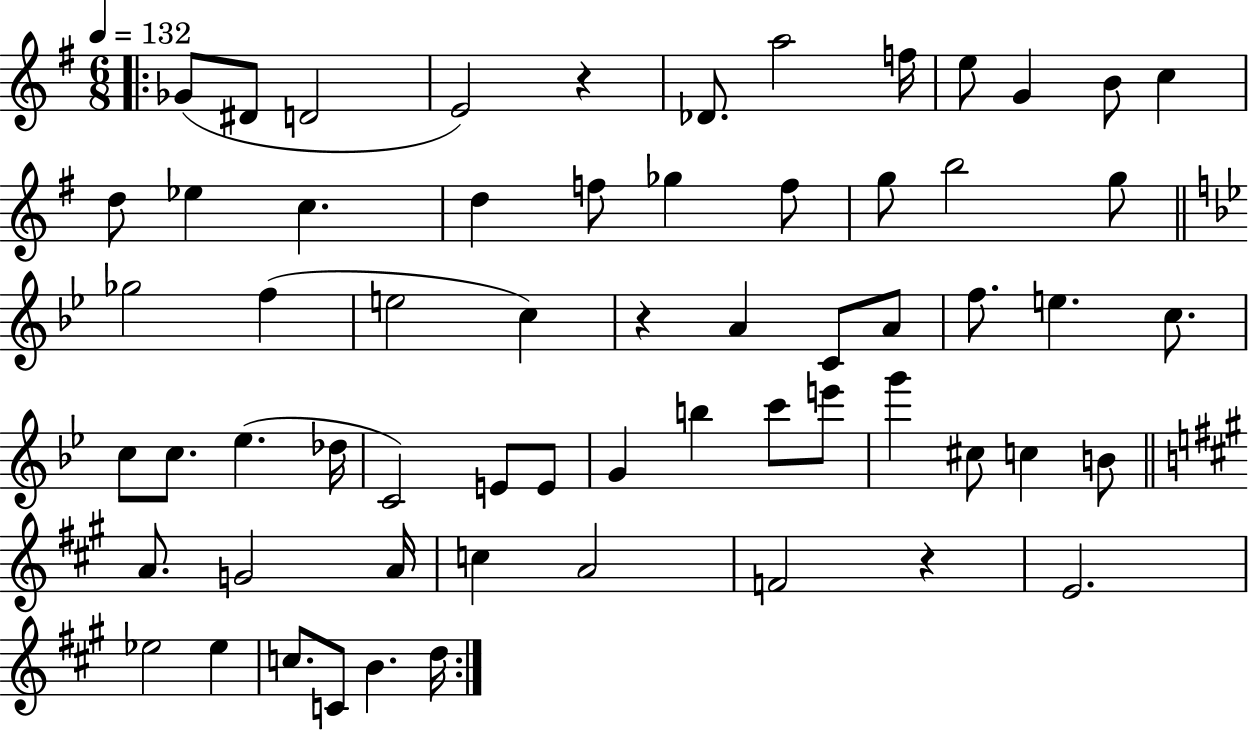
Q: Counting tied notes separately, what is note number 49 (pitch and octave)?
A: A4